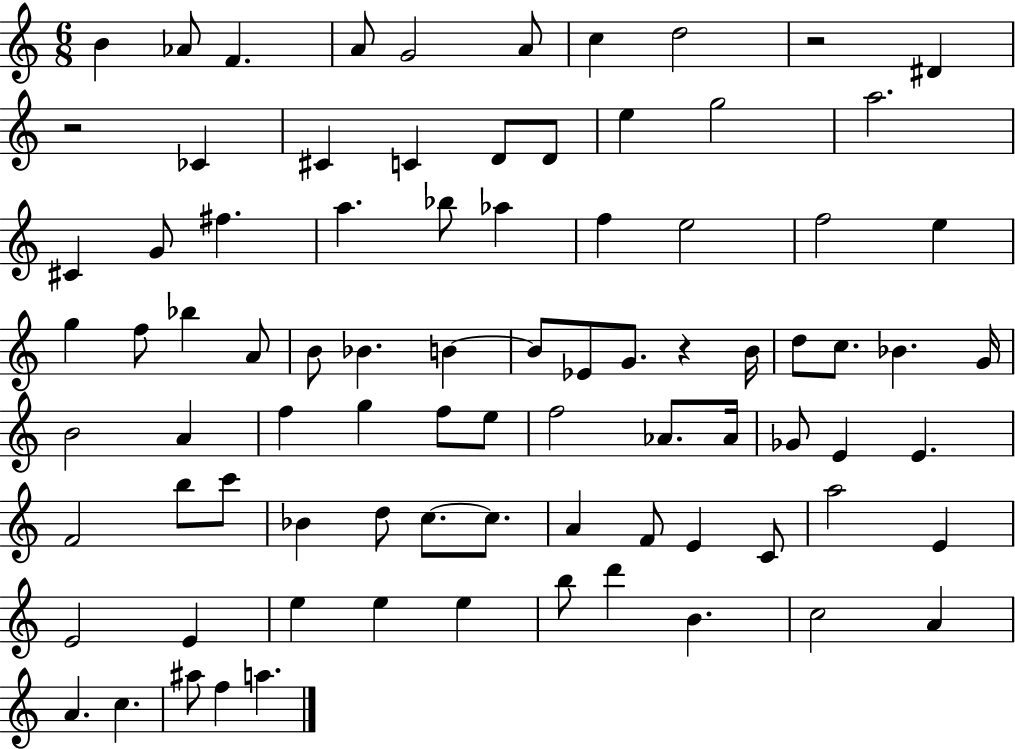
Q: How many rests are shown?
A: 3